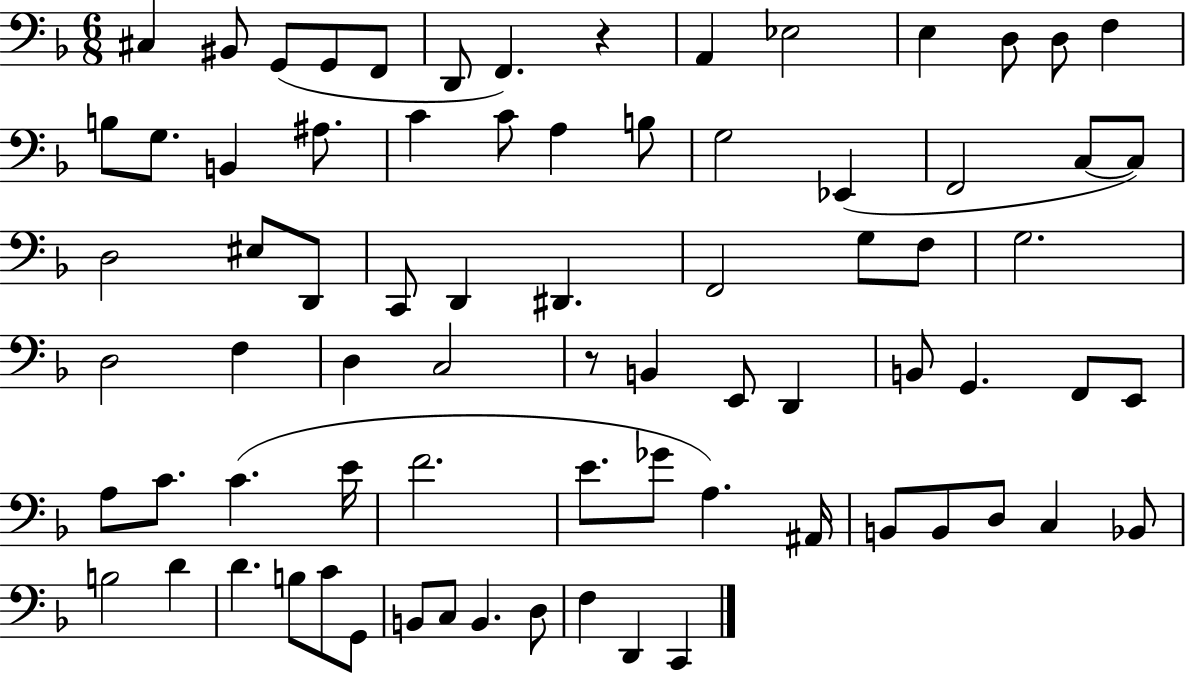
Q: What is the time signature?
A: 6/8